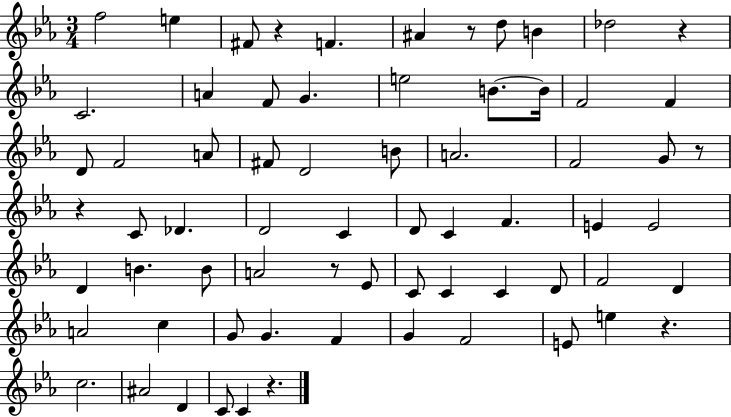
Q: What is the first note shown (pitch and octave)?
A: F5